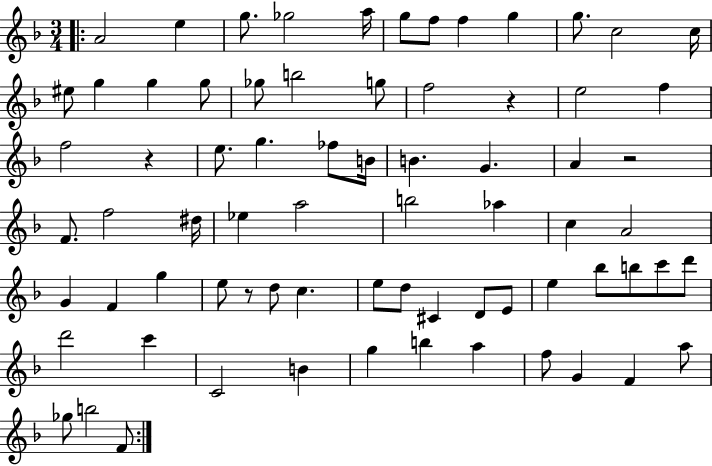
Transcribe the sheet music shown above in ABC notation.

X:1
T:
M:3/4
L:1/8
K:F
|: A4 e2 | g3/2 _g4 a/2 | g f f2 g2 | g3/2 c4 c/2 |
^e g2 g2 g | _g =b4 =g | f4 z2 | e4 f2 |
f4 z2 | e3/2 g3 _f =B/2 | =B3 G3 | A2 z4 |
F3/2 f4 ^d/2 | _e2 a4 | =b4 _a2 | c2 A4 |
G2 F2 g2 | e z d c3 | e d ^C2 D E | e2 b =b c' d' |
d'4 c'2 | C4 =B2 | g2 =b2 a2 | f G2 F2 a |
_g =b4 F :|